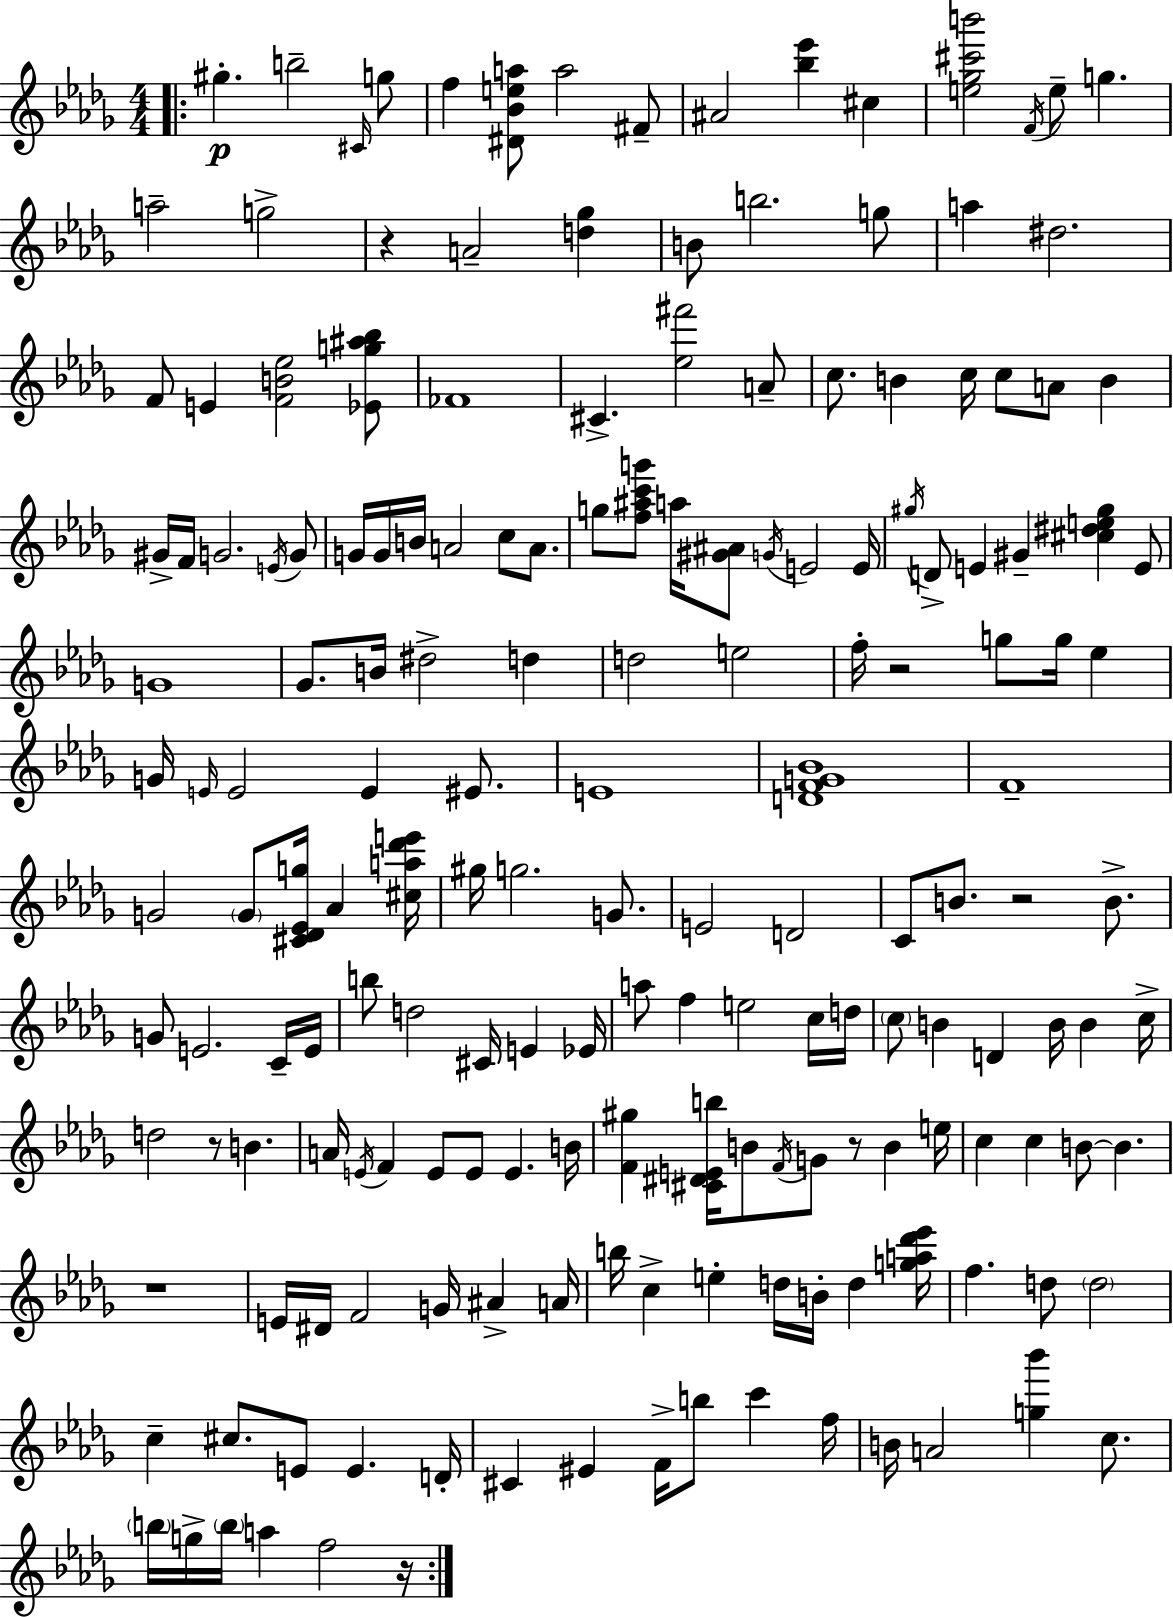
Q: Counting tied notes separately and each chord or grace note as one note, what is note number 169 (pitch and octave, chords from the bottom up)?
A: A5